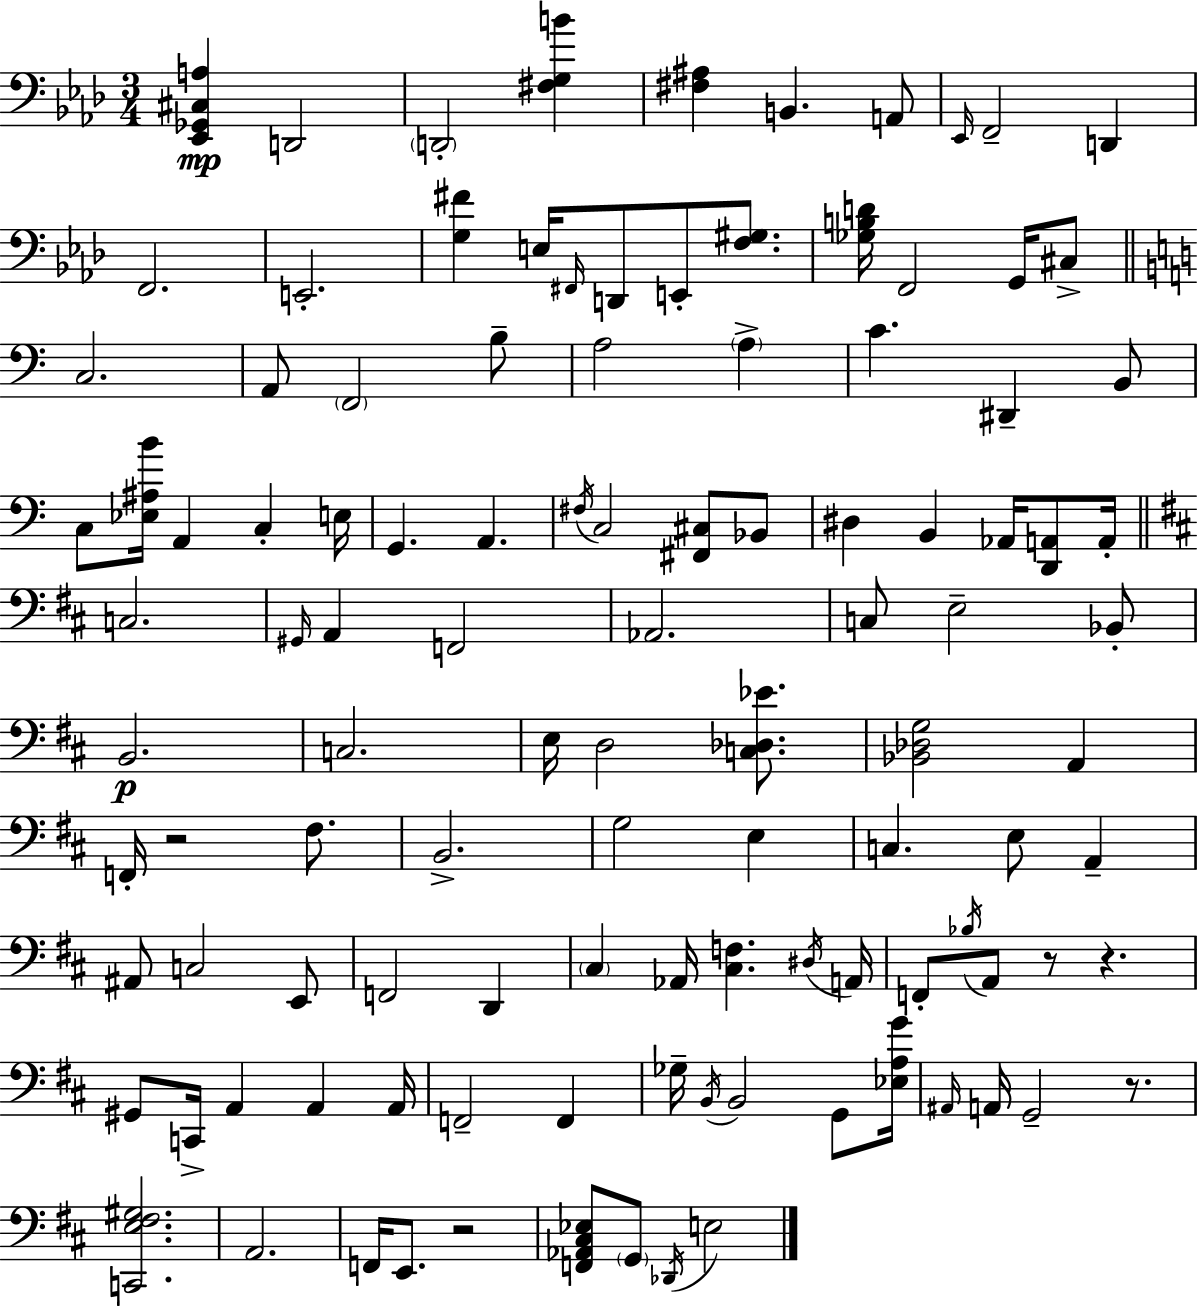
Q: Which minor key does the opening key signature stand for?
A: F minor